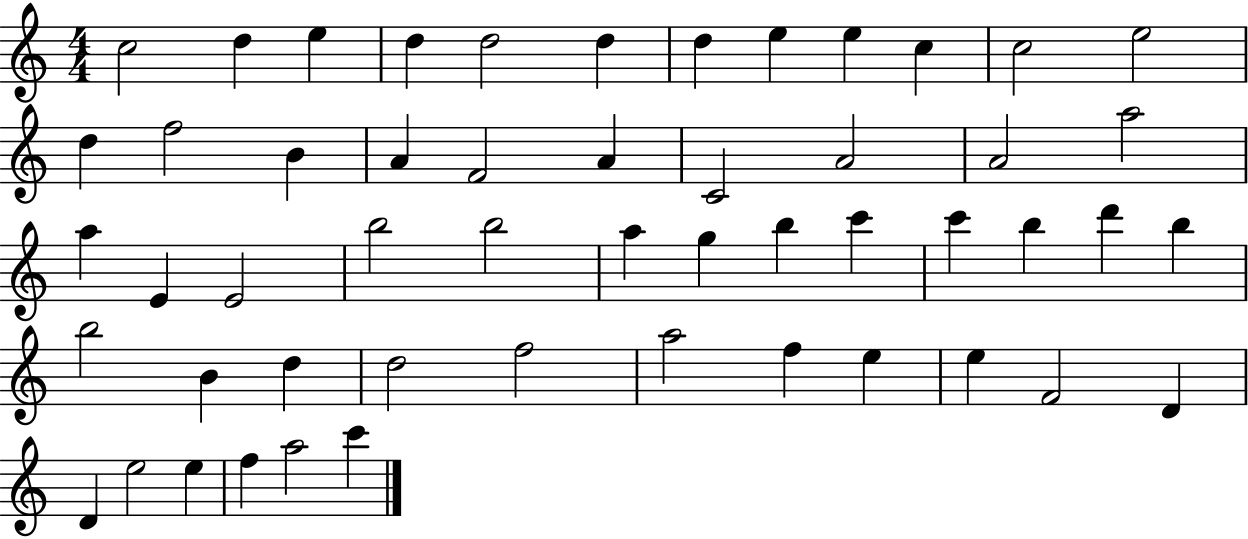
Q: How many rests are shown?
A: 0